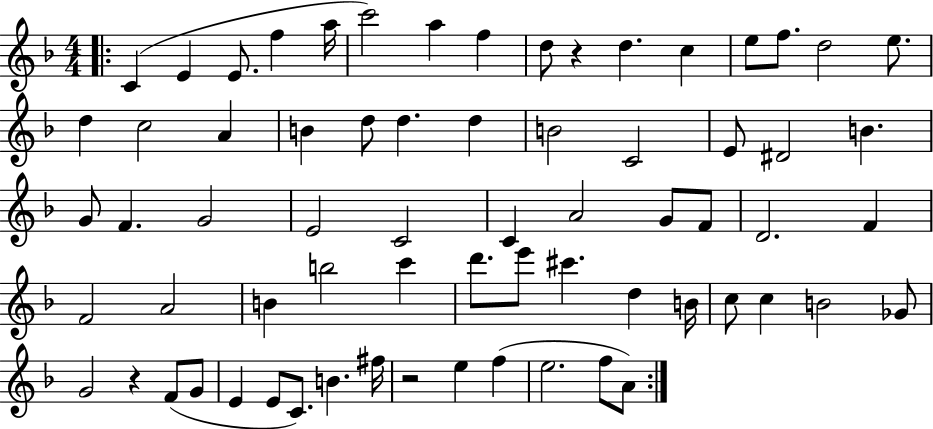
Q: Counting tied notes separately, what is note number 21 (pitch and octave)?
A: D5